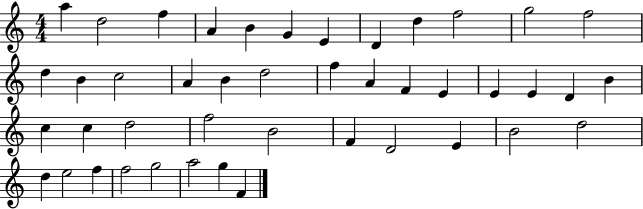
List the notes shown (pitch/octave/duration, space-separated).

A5/q D5/h F5/q A4/q B4/q G4/q E4/q D4/q D5/q F5/h G5/h F5/h D5/q B4/q C5/h A4/q B4/q D5/h F5/q A4/q F4/q E4/q E4/q E4/q D4/q B4/q C5/q C5/q D5/h F5/h B4/h F4/q D4/h E4/q B4/h D5/h D5/q E5/h F5/q F5/h G5/h A5/h G5/q F4/q